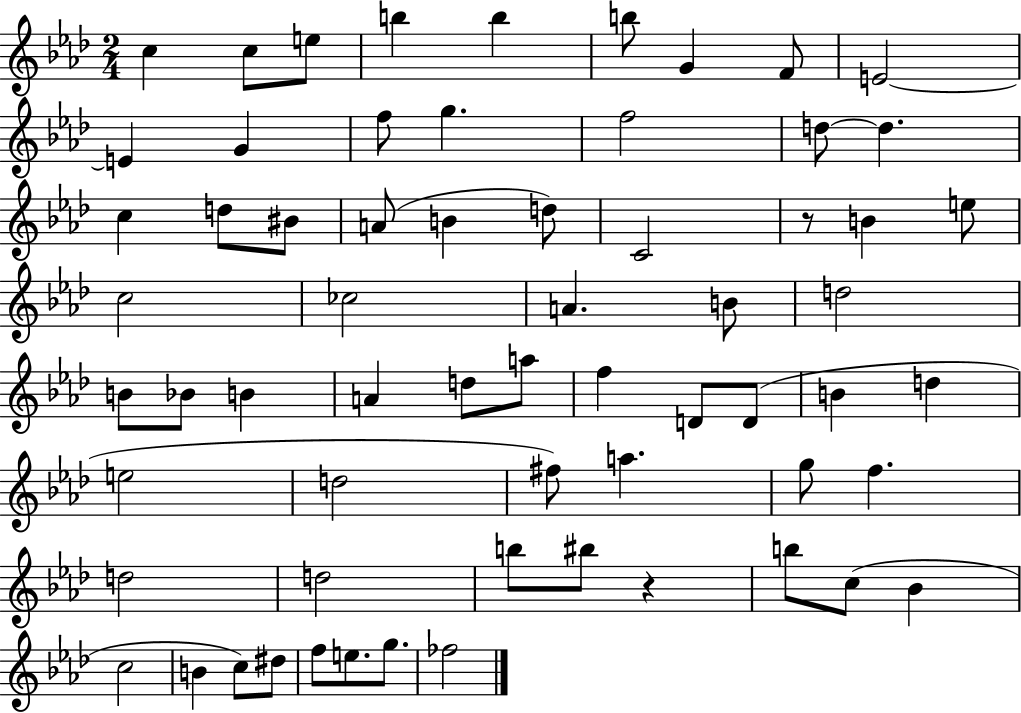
{
  \clef treble
  \numericTimeSignature
  \time 2/4
  \key aes \major
  c''4 c''8 e''8 | b''4 b''4 | b''8 g'4 f'8 | e'2~ | \break e'4 g'4 | f''8 g''4. | f''2 | d''8~ d''4. | \break c''4 d''8 bis'8 | a'8( b'4 d''8) | c'2 | r8 b'4 e''8 | \break c''2 | ces''2 | a'4. b'8 | d''2 | \break b'8 bes'8 b'4 | a'4 d''8 a''8 | f''4 d'8 d'8( | b'4 d''4 | \break e''2 | d''2 | fis''8) a''4. | g''8 f''4. | \break d''2 | d''2 | b''8 bis''8 r4 | b''8 c''8( bes'4 | \break c''2 | b'4 c''8) dis''8 | f''8 e''8. g''8. | fes''2 | \break \bar "|."
}